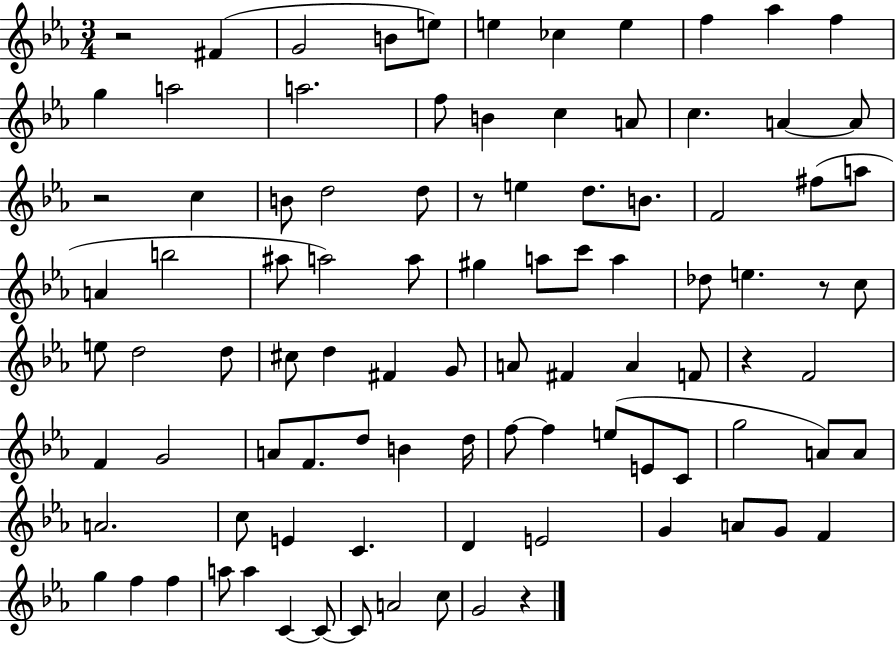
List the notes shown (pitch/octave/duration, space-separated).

R/h F#4/q G4/h B4/e E5/e E5/q Cb5/q E5/q F5/q Ab5/q F5/q G5/q A5/h A5/h. F5/e B4/q C5/q A4/e C5/q. A4/q A4/e R/h C5/q B4/e D5/h D5/e R/e E5/q D5/e. B4/e. F4/h F#5/e A5/e A4/q B5/h A#5/e A5/h A5/e G#5/q A5/e C6/e A5/q Db5/e E5/q. R/e C5/e E5/e D5/h D5/e C#5/e D5/q F#4/q G4/e A4/e F#4/q A4/q F4/e R/q F4/h F4/q G4/h A4/e F4/e. D5/e B4/q D5/s F5/e F5/q E5/e E4/e C4/e G5/h A4/e A4/e A4/h. C5/e E4/q C4/q. D4/q E4/h G4/q A4/e G4/e F4/q G5/q F5/q F5/q A5/e A5/q C4/q C4/e C4/e A4/h C5/e G4/h R/q